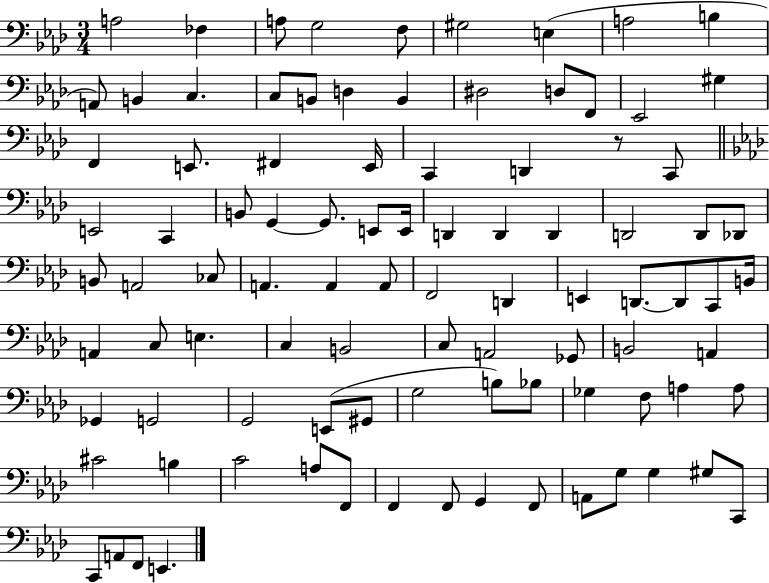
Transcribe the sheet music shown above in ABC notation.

X:1
T:
M:3/4
L:1/8
K:Ab clef=bass
=A,4 _F,2 | =A, G,4 F, | ^G,4 (=E,2 | =A,4 =B,2 |
=A,,) =B,,2 C,3 | C, =B,, =D,2 =B,,2 | ^D,4 =D, F,, | E,,4 ^G,2 |
F,,2 =E,,3/2 ^F,,2 =E,,/2 | C,,2 =D,,2 z C,, ||
K:Ab clef=bass
=E,,4 C,,2 | =B,, G,,2- G,,3/2 =E,, =E,,/2 | =D,,2 =D,,2 =D,,2 | =D,,4 =D,, _D,, |
=B,, =A,,4 _C, | =A,,3 =A,,2 =A,, | F,,4 =D,,2 | =E,,2 =D,,3/2- =D,, C,, =B,,/2 |
=A,,2 C, =E,3 | C,2 =B,,4 | C, =A,,4 _G,, | =B,,4 =A,,2 |
_G,,2 =G,,4 | G,,4 (=E,, ^G,, | G,4 =B,) _B, | _G,2 F, =A,2 =A, |
^C4 =B,2 | C4 =A, F,, | F,,2 F,, G,,2 F,, | =A,, G, G,2 ^G, C,, |
C,, =A,, F,, =E,,3 |]